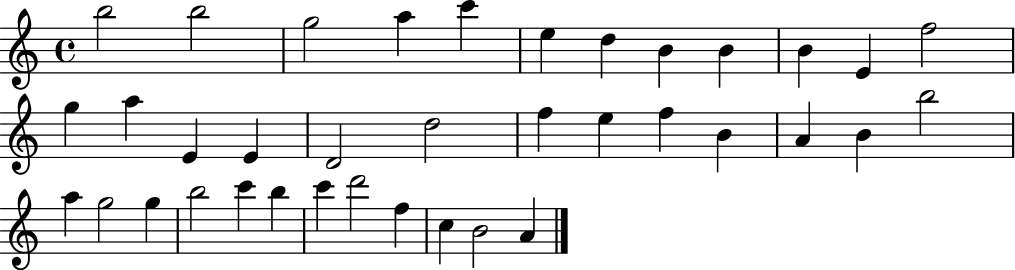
X:1
T:
M:C
L:1/8
K:C
b4 b4 | g4 a2 c'2 | e2 d2 B2 B2 | B2 E2 f4 |
g2 a2 E2 E2 | D4 d4 | f2 e2 f2 B2 | A2 B2 b4 |
a2 g4 g2 | b4 c'2 b2 | c'2 d'4 f2 | c2 B4 A2 |]